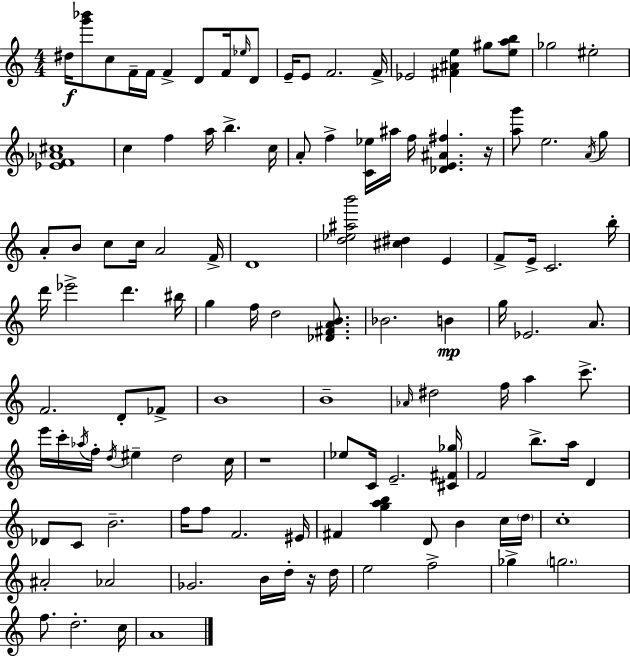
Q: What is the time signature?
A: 4/4